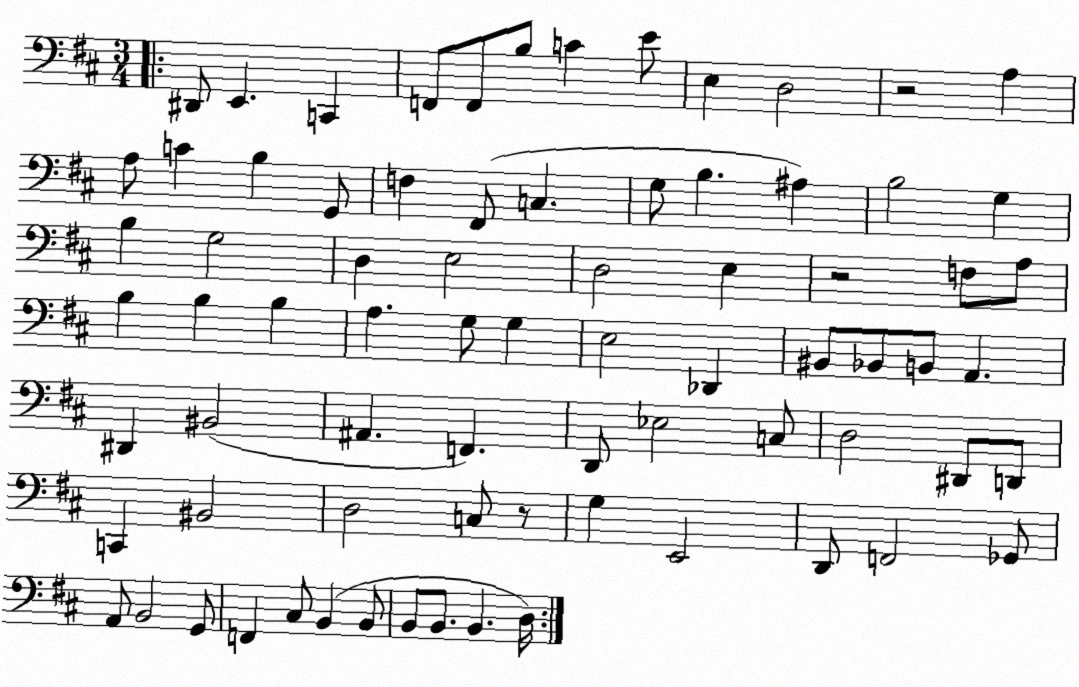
X:1
T:
M:3/4
L:1/8
K:D clef=bass
|: ^D,, E,,3 =C,,2 | =F,, =F,, B, =C2 E | E,2 D,4 | z4 A,2 |
A, =C2 B,2 G,, | =F,2 (^F,, =C,3 | G, B,3 ^A,2) | B,4 G,2 |
B,2 G,4 | D,2 E,4 | D,4 E,2 | z4 =F, A, |
B,2 B,2 B,2 | A,3 G, G,2 | E,4 _D,,2 | ^B,, _B,, =B,, A,,3 |
^D,,2 (^B,,4 | ^A,,3 =F,,3) | D,, _E,4 =C, | D,4 ^D,, =D,, |
=C,,2 ^B,,4 | D,4 =C, z | G,2 E,,4 | D,, =F,,4 _G,, |
A,, B,,4 G,, | =F,,2 C, (B,,2 B,, | B,, B,,3/2 B,,3 D,/2) :|